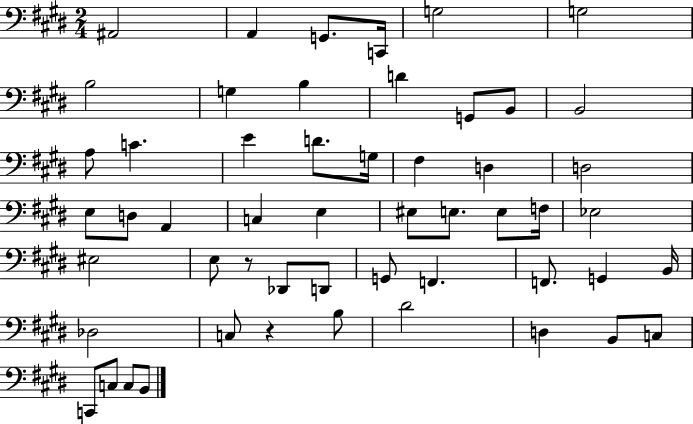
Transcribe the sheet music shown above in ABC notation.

X:1
T:
M:2/4
L:1/8
K:E clef=bass
^A,,4 | A,,2 =G,,3/2 =C,,/2 | =G,4 | =G,4 |
B,4 | =G,2 B,2 | =D2 =G,, B,, | B,,4 |
A, =C3 | E2 =D3/2 =G,/2 | F,2 =D,2 | =D,4 |
E, =D, A,,2 | =C,2 E,2 | ^E, =E,3/2 =E, =F,/2 | _E,4 |
^E,4 | E, z _D,, =D,, | =G,, =F,,3 | =F,,3/2 =G,,2 B,,/2 |
_D,4 | =C, z2 B, | D4 | =D,2 B,, =C, |
=C,, =C, =C, B,, |]